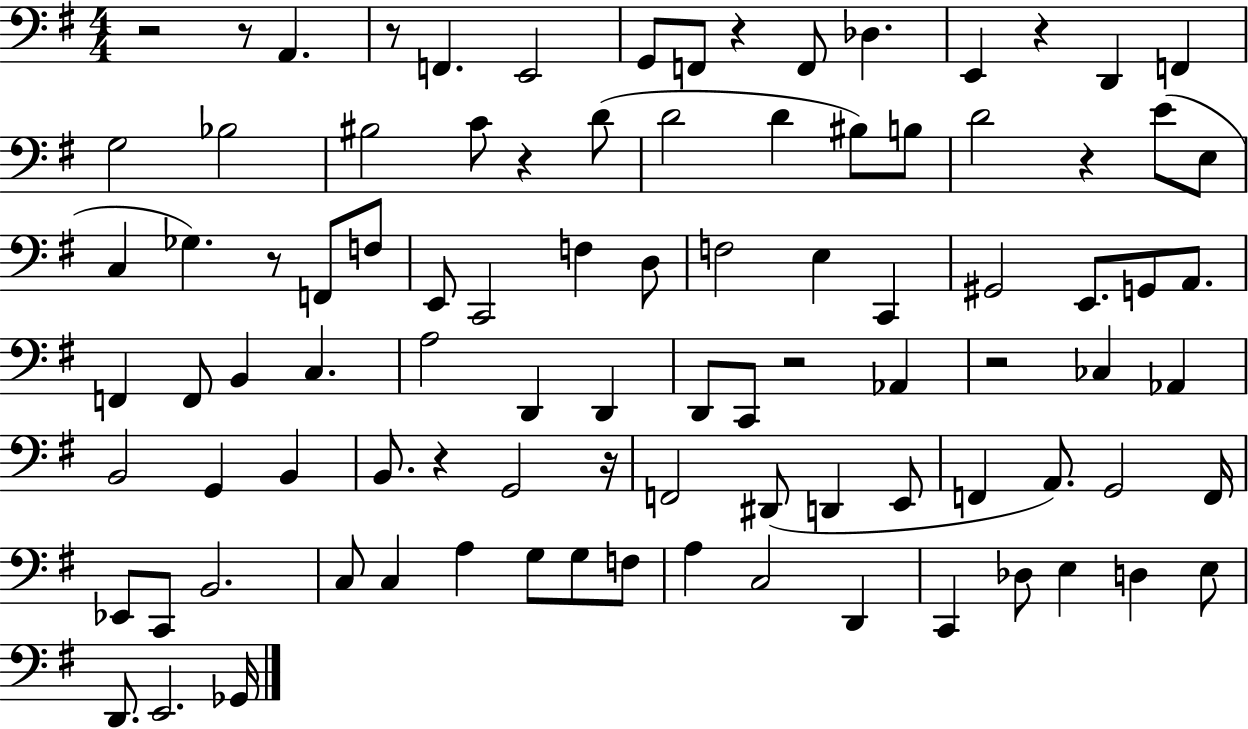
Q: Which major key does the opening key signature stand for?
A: G major